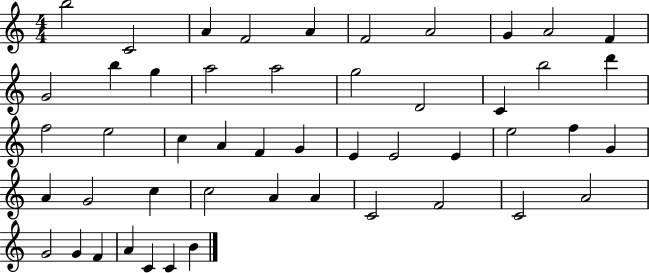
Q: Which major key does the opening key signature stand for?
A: C major